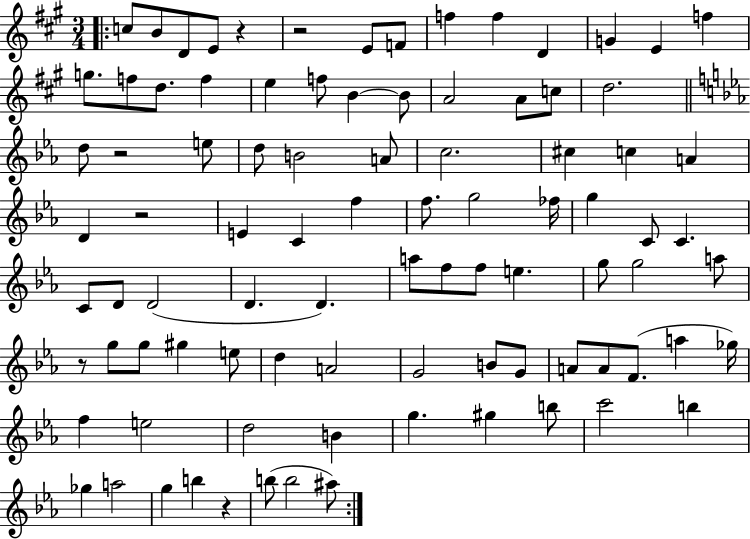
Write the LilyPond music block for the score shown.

{
  \clef treble
  \numericTimeSignature
  \time 3/4
  \key a \major
  \repeat volta 2 { \bar ".|:" c''8 b'8 d'8 e'8 r4 | r2 e'8 f'8 | f''4 f''4 d'4 | g'4 e'4 f''4 | \break g''8. f''8 d''8. f''4 | e''4 f''8 b'4~ b'8 | a'2 a'8 c''8 | d''2. | \break \bar "||" \break \key c \minor d''8 r2 e''8 | d''8 b'2 a'8 | c''2. | cis''4 c''4 a'4 | \break d'4 r2 | e'4 c'4 f''4 | f''8. g''2 fes''16 | g''4 c'8 c'4. | \break c'8 d'8 d'2( | d'4. d'4.) | a''8 f''8 f''8 e''4. | g''8 g''2 a''8 | \break r8 g''8 g''8 gis''4 e''8 | d''4 a'2 | g'2 b'8 g'8 | a'8 a'8 f'8.( a''4 ges''16) | \break f''4 e''2 | d''2 b'4 | g''4. gis''4 b''8 | c'''2 b''4 | \break ges''4 a''2 | g''4 b''4 r4 | b''8( b''2 ais''8) | }
}